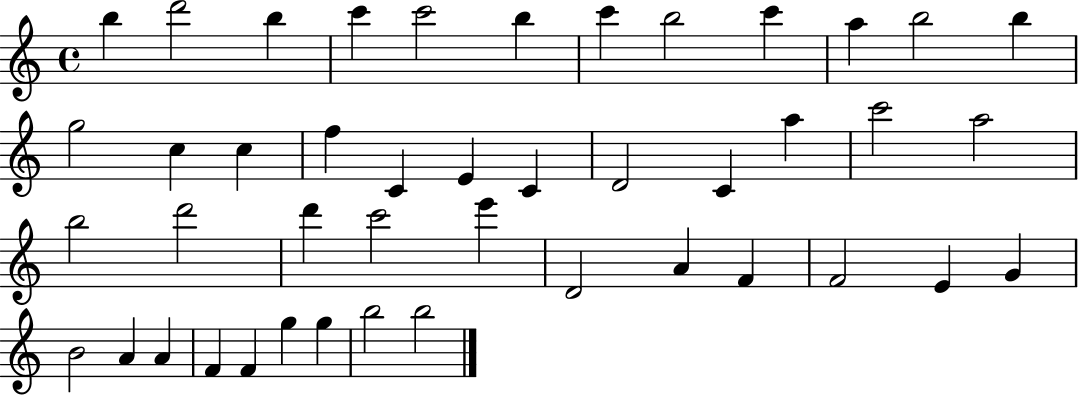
{
  \clef treble
  \time 4/4
  \defaultTimeSignature
  \key c \major
  b''4 d'''2 b''4 | c'''4 c'''2 b''4 | c'''4 b''2 c'''4 | a''4 b''2 b''4 | \break g''2 c''4 c''4 | f''4 c'4 e'4 c'4 | d'2 c'4 a''4 | c'''2 a''2 | \break b''2 d'''2 | d'''4 c'''2 e'''4 | d'2 a'4 f'4 | f'2 e'4 g'4 | \break b'2 a'4 a'4 | f'4 f'4 g''4 g''4 | b''2 b''2 | \bar "|."
}